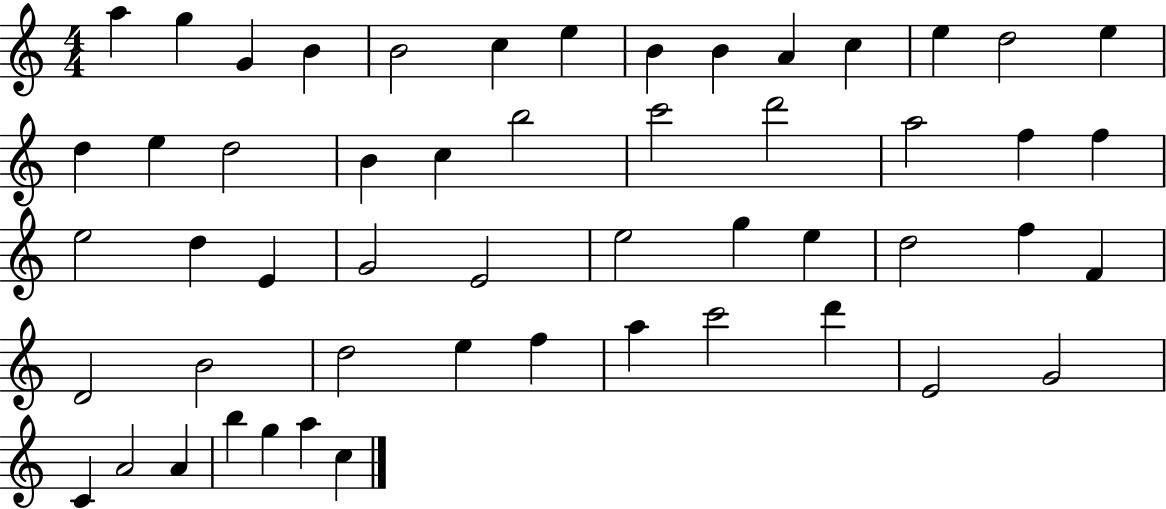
{
  \clef treble
  \numericTimeSignature
  \time 4/4
  \key c \major
  a''4 g''4 g'4 b'4 | b'2 c''4 e''4 | b'4 b'4 a'4 c''4 | e''4 d''2 e''4 | \break d''4 e''4 d''2 | b'4 c''4 b''2 | c'''2 d'''2 | a''2 f''4 f''4 | \break e''2 d''4 e'4 | g'2 e'2 | e''2 g''4 e''4 | d''2 f''4 f'4 | \break d'2 b'2 | d''2 e''4 f''4 | a''4 c'''2 d'''4 | e'2 g'2 | \break c'4 a'2 a'4 | b''4 g''4 a''4 c''4 | \bar "|."
}